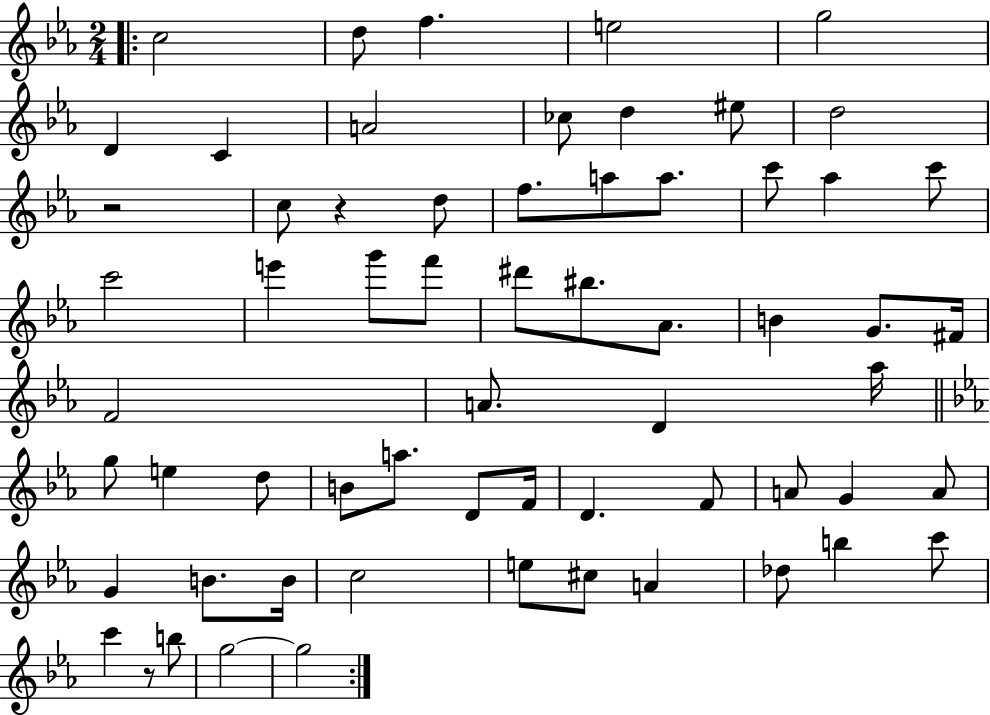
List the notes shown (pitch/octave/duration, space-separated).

C5/h D5/e F5/q. E5/h G5/h D4/q C4/q A4/h Cb5/e D5/q E#5/e D5/h R/h C5/e R/q D5/e F5/e. A5/e A5/e. C6/e Ab5/q C6/e C6/h E6/q G6/e F6/e D#6/e B#5/e. Ab4/e. B4/q G4/e. F#4/s F4/h A4/e. D4/q Ab5/s G5/e E5/q D5/e B4/e A5/e. D4/e F4/s D4/q. F4/e A4/e G4/q A4/e G4/q B4/e. B4/s C5/h E5/e C#5/e A4/q Db5/e B5/q C6/e C6/q R/e B5/e G5/h G5/h